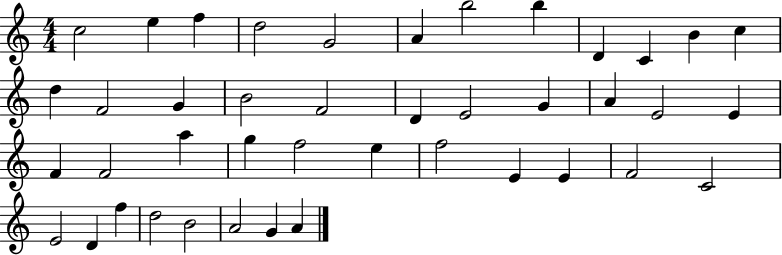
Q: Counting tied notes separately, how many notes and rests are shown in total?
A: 42